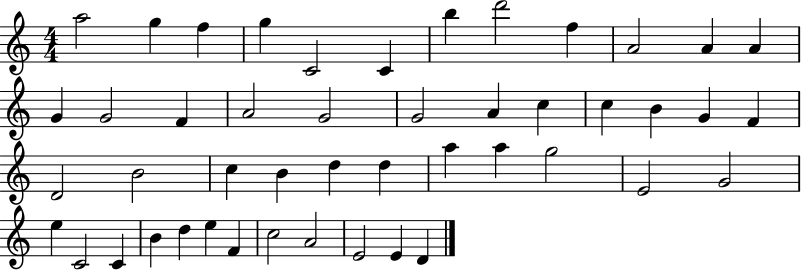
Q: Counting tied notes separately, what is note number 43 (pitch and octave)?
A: C5